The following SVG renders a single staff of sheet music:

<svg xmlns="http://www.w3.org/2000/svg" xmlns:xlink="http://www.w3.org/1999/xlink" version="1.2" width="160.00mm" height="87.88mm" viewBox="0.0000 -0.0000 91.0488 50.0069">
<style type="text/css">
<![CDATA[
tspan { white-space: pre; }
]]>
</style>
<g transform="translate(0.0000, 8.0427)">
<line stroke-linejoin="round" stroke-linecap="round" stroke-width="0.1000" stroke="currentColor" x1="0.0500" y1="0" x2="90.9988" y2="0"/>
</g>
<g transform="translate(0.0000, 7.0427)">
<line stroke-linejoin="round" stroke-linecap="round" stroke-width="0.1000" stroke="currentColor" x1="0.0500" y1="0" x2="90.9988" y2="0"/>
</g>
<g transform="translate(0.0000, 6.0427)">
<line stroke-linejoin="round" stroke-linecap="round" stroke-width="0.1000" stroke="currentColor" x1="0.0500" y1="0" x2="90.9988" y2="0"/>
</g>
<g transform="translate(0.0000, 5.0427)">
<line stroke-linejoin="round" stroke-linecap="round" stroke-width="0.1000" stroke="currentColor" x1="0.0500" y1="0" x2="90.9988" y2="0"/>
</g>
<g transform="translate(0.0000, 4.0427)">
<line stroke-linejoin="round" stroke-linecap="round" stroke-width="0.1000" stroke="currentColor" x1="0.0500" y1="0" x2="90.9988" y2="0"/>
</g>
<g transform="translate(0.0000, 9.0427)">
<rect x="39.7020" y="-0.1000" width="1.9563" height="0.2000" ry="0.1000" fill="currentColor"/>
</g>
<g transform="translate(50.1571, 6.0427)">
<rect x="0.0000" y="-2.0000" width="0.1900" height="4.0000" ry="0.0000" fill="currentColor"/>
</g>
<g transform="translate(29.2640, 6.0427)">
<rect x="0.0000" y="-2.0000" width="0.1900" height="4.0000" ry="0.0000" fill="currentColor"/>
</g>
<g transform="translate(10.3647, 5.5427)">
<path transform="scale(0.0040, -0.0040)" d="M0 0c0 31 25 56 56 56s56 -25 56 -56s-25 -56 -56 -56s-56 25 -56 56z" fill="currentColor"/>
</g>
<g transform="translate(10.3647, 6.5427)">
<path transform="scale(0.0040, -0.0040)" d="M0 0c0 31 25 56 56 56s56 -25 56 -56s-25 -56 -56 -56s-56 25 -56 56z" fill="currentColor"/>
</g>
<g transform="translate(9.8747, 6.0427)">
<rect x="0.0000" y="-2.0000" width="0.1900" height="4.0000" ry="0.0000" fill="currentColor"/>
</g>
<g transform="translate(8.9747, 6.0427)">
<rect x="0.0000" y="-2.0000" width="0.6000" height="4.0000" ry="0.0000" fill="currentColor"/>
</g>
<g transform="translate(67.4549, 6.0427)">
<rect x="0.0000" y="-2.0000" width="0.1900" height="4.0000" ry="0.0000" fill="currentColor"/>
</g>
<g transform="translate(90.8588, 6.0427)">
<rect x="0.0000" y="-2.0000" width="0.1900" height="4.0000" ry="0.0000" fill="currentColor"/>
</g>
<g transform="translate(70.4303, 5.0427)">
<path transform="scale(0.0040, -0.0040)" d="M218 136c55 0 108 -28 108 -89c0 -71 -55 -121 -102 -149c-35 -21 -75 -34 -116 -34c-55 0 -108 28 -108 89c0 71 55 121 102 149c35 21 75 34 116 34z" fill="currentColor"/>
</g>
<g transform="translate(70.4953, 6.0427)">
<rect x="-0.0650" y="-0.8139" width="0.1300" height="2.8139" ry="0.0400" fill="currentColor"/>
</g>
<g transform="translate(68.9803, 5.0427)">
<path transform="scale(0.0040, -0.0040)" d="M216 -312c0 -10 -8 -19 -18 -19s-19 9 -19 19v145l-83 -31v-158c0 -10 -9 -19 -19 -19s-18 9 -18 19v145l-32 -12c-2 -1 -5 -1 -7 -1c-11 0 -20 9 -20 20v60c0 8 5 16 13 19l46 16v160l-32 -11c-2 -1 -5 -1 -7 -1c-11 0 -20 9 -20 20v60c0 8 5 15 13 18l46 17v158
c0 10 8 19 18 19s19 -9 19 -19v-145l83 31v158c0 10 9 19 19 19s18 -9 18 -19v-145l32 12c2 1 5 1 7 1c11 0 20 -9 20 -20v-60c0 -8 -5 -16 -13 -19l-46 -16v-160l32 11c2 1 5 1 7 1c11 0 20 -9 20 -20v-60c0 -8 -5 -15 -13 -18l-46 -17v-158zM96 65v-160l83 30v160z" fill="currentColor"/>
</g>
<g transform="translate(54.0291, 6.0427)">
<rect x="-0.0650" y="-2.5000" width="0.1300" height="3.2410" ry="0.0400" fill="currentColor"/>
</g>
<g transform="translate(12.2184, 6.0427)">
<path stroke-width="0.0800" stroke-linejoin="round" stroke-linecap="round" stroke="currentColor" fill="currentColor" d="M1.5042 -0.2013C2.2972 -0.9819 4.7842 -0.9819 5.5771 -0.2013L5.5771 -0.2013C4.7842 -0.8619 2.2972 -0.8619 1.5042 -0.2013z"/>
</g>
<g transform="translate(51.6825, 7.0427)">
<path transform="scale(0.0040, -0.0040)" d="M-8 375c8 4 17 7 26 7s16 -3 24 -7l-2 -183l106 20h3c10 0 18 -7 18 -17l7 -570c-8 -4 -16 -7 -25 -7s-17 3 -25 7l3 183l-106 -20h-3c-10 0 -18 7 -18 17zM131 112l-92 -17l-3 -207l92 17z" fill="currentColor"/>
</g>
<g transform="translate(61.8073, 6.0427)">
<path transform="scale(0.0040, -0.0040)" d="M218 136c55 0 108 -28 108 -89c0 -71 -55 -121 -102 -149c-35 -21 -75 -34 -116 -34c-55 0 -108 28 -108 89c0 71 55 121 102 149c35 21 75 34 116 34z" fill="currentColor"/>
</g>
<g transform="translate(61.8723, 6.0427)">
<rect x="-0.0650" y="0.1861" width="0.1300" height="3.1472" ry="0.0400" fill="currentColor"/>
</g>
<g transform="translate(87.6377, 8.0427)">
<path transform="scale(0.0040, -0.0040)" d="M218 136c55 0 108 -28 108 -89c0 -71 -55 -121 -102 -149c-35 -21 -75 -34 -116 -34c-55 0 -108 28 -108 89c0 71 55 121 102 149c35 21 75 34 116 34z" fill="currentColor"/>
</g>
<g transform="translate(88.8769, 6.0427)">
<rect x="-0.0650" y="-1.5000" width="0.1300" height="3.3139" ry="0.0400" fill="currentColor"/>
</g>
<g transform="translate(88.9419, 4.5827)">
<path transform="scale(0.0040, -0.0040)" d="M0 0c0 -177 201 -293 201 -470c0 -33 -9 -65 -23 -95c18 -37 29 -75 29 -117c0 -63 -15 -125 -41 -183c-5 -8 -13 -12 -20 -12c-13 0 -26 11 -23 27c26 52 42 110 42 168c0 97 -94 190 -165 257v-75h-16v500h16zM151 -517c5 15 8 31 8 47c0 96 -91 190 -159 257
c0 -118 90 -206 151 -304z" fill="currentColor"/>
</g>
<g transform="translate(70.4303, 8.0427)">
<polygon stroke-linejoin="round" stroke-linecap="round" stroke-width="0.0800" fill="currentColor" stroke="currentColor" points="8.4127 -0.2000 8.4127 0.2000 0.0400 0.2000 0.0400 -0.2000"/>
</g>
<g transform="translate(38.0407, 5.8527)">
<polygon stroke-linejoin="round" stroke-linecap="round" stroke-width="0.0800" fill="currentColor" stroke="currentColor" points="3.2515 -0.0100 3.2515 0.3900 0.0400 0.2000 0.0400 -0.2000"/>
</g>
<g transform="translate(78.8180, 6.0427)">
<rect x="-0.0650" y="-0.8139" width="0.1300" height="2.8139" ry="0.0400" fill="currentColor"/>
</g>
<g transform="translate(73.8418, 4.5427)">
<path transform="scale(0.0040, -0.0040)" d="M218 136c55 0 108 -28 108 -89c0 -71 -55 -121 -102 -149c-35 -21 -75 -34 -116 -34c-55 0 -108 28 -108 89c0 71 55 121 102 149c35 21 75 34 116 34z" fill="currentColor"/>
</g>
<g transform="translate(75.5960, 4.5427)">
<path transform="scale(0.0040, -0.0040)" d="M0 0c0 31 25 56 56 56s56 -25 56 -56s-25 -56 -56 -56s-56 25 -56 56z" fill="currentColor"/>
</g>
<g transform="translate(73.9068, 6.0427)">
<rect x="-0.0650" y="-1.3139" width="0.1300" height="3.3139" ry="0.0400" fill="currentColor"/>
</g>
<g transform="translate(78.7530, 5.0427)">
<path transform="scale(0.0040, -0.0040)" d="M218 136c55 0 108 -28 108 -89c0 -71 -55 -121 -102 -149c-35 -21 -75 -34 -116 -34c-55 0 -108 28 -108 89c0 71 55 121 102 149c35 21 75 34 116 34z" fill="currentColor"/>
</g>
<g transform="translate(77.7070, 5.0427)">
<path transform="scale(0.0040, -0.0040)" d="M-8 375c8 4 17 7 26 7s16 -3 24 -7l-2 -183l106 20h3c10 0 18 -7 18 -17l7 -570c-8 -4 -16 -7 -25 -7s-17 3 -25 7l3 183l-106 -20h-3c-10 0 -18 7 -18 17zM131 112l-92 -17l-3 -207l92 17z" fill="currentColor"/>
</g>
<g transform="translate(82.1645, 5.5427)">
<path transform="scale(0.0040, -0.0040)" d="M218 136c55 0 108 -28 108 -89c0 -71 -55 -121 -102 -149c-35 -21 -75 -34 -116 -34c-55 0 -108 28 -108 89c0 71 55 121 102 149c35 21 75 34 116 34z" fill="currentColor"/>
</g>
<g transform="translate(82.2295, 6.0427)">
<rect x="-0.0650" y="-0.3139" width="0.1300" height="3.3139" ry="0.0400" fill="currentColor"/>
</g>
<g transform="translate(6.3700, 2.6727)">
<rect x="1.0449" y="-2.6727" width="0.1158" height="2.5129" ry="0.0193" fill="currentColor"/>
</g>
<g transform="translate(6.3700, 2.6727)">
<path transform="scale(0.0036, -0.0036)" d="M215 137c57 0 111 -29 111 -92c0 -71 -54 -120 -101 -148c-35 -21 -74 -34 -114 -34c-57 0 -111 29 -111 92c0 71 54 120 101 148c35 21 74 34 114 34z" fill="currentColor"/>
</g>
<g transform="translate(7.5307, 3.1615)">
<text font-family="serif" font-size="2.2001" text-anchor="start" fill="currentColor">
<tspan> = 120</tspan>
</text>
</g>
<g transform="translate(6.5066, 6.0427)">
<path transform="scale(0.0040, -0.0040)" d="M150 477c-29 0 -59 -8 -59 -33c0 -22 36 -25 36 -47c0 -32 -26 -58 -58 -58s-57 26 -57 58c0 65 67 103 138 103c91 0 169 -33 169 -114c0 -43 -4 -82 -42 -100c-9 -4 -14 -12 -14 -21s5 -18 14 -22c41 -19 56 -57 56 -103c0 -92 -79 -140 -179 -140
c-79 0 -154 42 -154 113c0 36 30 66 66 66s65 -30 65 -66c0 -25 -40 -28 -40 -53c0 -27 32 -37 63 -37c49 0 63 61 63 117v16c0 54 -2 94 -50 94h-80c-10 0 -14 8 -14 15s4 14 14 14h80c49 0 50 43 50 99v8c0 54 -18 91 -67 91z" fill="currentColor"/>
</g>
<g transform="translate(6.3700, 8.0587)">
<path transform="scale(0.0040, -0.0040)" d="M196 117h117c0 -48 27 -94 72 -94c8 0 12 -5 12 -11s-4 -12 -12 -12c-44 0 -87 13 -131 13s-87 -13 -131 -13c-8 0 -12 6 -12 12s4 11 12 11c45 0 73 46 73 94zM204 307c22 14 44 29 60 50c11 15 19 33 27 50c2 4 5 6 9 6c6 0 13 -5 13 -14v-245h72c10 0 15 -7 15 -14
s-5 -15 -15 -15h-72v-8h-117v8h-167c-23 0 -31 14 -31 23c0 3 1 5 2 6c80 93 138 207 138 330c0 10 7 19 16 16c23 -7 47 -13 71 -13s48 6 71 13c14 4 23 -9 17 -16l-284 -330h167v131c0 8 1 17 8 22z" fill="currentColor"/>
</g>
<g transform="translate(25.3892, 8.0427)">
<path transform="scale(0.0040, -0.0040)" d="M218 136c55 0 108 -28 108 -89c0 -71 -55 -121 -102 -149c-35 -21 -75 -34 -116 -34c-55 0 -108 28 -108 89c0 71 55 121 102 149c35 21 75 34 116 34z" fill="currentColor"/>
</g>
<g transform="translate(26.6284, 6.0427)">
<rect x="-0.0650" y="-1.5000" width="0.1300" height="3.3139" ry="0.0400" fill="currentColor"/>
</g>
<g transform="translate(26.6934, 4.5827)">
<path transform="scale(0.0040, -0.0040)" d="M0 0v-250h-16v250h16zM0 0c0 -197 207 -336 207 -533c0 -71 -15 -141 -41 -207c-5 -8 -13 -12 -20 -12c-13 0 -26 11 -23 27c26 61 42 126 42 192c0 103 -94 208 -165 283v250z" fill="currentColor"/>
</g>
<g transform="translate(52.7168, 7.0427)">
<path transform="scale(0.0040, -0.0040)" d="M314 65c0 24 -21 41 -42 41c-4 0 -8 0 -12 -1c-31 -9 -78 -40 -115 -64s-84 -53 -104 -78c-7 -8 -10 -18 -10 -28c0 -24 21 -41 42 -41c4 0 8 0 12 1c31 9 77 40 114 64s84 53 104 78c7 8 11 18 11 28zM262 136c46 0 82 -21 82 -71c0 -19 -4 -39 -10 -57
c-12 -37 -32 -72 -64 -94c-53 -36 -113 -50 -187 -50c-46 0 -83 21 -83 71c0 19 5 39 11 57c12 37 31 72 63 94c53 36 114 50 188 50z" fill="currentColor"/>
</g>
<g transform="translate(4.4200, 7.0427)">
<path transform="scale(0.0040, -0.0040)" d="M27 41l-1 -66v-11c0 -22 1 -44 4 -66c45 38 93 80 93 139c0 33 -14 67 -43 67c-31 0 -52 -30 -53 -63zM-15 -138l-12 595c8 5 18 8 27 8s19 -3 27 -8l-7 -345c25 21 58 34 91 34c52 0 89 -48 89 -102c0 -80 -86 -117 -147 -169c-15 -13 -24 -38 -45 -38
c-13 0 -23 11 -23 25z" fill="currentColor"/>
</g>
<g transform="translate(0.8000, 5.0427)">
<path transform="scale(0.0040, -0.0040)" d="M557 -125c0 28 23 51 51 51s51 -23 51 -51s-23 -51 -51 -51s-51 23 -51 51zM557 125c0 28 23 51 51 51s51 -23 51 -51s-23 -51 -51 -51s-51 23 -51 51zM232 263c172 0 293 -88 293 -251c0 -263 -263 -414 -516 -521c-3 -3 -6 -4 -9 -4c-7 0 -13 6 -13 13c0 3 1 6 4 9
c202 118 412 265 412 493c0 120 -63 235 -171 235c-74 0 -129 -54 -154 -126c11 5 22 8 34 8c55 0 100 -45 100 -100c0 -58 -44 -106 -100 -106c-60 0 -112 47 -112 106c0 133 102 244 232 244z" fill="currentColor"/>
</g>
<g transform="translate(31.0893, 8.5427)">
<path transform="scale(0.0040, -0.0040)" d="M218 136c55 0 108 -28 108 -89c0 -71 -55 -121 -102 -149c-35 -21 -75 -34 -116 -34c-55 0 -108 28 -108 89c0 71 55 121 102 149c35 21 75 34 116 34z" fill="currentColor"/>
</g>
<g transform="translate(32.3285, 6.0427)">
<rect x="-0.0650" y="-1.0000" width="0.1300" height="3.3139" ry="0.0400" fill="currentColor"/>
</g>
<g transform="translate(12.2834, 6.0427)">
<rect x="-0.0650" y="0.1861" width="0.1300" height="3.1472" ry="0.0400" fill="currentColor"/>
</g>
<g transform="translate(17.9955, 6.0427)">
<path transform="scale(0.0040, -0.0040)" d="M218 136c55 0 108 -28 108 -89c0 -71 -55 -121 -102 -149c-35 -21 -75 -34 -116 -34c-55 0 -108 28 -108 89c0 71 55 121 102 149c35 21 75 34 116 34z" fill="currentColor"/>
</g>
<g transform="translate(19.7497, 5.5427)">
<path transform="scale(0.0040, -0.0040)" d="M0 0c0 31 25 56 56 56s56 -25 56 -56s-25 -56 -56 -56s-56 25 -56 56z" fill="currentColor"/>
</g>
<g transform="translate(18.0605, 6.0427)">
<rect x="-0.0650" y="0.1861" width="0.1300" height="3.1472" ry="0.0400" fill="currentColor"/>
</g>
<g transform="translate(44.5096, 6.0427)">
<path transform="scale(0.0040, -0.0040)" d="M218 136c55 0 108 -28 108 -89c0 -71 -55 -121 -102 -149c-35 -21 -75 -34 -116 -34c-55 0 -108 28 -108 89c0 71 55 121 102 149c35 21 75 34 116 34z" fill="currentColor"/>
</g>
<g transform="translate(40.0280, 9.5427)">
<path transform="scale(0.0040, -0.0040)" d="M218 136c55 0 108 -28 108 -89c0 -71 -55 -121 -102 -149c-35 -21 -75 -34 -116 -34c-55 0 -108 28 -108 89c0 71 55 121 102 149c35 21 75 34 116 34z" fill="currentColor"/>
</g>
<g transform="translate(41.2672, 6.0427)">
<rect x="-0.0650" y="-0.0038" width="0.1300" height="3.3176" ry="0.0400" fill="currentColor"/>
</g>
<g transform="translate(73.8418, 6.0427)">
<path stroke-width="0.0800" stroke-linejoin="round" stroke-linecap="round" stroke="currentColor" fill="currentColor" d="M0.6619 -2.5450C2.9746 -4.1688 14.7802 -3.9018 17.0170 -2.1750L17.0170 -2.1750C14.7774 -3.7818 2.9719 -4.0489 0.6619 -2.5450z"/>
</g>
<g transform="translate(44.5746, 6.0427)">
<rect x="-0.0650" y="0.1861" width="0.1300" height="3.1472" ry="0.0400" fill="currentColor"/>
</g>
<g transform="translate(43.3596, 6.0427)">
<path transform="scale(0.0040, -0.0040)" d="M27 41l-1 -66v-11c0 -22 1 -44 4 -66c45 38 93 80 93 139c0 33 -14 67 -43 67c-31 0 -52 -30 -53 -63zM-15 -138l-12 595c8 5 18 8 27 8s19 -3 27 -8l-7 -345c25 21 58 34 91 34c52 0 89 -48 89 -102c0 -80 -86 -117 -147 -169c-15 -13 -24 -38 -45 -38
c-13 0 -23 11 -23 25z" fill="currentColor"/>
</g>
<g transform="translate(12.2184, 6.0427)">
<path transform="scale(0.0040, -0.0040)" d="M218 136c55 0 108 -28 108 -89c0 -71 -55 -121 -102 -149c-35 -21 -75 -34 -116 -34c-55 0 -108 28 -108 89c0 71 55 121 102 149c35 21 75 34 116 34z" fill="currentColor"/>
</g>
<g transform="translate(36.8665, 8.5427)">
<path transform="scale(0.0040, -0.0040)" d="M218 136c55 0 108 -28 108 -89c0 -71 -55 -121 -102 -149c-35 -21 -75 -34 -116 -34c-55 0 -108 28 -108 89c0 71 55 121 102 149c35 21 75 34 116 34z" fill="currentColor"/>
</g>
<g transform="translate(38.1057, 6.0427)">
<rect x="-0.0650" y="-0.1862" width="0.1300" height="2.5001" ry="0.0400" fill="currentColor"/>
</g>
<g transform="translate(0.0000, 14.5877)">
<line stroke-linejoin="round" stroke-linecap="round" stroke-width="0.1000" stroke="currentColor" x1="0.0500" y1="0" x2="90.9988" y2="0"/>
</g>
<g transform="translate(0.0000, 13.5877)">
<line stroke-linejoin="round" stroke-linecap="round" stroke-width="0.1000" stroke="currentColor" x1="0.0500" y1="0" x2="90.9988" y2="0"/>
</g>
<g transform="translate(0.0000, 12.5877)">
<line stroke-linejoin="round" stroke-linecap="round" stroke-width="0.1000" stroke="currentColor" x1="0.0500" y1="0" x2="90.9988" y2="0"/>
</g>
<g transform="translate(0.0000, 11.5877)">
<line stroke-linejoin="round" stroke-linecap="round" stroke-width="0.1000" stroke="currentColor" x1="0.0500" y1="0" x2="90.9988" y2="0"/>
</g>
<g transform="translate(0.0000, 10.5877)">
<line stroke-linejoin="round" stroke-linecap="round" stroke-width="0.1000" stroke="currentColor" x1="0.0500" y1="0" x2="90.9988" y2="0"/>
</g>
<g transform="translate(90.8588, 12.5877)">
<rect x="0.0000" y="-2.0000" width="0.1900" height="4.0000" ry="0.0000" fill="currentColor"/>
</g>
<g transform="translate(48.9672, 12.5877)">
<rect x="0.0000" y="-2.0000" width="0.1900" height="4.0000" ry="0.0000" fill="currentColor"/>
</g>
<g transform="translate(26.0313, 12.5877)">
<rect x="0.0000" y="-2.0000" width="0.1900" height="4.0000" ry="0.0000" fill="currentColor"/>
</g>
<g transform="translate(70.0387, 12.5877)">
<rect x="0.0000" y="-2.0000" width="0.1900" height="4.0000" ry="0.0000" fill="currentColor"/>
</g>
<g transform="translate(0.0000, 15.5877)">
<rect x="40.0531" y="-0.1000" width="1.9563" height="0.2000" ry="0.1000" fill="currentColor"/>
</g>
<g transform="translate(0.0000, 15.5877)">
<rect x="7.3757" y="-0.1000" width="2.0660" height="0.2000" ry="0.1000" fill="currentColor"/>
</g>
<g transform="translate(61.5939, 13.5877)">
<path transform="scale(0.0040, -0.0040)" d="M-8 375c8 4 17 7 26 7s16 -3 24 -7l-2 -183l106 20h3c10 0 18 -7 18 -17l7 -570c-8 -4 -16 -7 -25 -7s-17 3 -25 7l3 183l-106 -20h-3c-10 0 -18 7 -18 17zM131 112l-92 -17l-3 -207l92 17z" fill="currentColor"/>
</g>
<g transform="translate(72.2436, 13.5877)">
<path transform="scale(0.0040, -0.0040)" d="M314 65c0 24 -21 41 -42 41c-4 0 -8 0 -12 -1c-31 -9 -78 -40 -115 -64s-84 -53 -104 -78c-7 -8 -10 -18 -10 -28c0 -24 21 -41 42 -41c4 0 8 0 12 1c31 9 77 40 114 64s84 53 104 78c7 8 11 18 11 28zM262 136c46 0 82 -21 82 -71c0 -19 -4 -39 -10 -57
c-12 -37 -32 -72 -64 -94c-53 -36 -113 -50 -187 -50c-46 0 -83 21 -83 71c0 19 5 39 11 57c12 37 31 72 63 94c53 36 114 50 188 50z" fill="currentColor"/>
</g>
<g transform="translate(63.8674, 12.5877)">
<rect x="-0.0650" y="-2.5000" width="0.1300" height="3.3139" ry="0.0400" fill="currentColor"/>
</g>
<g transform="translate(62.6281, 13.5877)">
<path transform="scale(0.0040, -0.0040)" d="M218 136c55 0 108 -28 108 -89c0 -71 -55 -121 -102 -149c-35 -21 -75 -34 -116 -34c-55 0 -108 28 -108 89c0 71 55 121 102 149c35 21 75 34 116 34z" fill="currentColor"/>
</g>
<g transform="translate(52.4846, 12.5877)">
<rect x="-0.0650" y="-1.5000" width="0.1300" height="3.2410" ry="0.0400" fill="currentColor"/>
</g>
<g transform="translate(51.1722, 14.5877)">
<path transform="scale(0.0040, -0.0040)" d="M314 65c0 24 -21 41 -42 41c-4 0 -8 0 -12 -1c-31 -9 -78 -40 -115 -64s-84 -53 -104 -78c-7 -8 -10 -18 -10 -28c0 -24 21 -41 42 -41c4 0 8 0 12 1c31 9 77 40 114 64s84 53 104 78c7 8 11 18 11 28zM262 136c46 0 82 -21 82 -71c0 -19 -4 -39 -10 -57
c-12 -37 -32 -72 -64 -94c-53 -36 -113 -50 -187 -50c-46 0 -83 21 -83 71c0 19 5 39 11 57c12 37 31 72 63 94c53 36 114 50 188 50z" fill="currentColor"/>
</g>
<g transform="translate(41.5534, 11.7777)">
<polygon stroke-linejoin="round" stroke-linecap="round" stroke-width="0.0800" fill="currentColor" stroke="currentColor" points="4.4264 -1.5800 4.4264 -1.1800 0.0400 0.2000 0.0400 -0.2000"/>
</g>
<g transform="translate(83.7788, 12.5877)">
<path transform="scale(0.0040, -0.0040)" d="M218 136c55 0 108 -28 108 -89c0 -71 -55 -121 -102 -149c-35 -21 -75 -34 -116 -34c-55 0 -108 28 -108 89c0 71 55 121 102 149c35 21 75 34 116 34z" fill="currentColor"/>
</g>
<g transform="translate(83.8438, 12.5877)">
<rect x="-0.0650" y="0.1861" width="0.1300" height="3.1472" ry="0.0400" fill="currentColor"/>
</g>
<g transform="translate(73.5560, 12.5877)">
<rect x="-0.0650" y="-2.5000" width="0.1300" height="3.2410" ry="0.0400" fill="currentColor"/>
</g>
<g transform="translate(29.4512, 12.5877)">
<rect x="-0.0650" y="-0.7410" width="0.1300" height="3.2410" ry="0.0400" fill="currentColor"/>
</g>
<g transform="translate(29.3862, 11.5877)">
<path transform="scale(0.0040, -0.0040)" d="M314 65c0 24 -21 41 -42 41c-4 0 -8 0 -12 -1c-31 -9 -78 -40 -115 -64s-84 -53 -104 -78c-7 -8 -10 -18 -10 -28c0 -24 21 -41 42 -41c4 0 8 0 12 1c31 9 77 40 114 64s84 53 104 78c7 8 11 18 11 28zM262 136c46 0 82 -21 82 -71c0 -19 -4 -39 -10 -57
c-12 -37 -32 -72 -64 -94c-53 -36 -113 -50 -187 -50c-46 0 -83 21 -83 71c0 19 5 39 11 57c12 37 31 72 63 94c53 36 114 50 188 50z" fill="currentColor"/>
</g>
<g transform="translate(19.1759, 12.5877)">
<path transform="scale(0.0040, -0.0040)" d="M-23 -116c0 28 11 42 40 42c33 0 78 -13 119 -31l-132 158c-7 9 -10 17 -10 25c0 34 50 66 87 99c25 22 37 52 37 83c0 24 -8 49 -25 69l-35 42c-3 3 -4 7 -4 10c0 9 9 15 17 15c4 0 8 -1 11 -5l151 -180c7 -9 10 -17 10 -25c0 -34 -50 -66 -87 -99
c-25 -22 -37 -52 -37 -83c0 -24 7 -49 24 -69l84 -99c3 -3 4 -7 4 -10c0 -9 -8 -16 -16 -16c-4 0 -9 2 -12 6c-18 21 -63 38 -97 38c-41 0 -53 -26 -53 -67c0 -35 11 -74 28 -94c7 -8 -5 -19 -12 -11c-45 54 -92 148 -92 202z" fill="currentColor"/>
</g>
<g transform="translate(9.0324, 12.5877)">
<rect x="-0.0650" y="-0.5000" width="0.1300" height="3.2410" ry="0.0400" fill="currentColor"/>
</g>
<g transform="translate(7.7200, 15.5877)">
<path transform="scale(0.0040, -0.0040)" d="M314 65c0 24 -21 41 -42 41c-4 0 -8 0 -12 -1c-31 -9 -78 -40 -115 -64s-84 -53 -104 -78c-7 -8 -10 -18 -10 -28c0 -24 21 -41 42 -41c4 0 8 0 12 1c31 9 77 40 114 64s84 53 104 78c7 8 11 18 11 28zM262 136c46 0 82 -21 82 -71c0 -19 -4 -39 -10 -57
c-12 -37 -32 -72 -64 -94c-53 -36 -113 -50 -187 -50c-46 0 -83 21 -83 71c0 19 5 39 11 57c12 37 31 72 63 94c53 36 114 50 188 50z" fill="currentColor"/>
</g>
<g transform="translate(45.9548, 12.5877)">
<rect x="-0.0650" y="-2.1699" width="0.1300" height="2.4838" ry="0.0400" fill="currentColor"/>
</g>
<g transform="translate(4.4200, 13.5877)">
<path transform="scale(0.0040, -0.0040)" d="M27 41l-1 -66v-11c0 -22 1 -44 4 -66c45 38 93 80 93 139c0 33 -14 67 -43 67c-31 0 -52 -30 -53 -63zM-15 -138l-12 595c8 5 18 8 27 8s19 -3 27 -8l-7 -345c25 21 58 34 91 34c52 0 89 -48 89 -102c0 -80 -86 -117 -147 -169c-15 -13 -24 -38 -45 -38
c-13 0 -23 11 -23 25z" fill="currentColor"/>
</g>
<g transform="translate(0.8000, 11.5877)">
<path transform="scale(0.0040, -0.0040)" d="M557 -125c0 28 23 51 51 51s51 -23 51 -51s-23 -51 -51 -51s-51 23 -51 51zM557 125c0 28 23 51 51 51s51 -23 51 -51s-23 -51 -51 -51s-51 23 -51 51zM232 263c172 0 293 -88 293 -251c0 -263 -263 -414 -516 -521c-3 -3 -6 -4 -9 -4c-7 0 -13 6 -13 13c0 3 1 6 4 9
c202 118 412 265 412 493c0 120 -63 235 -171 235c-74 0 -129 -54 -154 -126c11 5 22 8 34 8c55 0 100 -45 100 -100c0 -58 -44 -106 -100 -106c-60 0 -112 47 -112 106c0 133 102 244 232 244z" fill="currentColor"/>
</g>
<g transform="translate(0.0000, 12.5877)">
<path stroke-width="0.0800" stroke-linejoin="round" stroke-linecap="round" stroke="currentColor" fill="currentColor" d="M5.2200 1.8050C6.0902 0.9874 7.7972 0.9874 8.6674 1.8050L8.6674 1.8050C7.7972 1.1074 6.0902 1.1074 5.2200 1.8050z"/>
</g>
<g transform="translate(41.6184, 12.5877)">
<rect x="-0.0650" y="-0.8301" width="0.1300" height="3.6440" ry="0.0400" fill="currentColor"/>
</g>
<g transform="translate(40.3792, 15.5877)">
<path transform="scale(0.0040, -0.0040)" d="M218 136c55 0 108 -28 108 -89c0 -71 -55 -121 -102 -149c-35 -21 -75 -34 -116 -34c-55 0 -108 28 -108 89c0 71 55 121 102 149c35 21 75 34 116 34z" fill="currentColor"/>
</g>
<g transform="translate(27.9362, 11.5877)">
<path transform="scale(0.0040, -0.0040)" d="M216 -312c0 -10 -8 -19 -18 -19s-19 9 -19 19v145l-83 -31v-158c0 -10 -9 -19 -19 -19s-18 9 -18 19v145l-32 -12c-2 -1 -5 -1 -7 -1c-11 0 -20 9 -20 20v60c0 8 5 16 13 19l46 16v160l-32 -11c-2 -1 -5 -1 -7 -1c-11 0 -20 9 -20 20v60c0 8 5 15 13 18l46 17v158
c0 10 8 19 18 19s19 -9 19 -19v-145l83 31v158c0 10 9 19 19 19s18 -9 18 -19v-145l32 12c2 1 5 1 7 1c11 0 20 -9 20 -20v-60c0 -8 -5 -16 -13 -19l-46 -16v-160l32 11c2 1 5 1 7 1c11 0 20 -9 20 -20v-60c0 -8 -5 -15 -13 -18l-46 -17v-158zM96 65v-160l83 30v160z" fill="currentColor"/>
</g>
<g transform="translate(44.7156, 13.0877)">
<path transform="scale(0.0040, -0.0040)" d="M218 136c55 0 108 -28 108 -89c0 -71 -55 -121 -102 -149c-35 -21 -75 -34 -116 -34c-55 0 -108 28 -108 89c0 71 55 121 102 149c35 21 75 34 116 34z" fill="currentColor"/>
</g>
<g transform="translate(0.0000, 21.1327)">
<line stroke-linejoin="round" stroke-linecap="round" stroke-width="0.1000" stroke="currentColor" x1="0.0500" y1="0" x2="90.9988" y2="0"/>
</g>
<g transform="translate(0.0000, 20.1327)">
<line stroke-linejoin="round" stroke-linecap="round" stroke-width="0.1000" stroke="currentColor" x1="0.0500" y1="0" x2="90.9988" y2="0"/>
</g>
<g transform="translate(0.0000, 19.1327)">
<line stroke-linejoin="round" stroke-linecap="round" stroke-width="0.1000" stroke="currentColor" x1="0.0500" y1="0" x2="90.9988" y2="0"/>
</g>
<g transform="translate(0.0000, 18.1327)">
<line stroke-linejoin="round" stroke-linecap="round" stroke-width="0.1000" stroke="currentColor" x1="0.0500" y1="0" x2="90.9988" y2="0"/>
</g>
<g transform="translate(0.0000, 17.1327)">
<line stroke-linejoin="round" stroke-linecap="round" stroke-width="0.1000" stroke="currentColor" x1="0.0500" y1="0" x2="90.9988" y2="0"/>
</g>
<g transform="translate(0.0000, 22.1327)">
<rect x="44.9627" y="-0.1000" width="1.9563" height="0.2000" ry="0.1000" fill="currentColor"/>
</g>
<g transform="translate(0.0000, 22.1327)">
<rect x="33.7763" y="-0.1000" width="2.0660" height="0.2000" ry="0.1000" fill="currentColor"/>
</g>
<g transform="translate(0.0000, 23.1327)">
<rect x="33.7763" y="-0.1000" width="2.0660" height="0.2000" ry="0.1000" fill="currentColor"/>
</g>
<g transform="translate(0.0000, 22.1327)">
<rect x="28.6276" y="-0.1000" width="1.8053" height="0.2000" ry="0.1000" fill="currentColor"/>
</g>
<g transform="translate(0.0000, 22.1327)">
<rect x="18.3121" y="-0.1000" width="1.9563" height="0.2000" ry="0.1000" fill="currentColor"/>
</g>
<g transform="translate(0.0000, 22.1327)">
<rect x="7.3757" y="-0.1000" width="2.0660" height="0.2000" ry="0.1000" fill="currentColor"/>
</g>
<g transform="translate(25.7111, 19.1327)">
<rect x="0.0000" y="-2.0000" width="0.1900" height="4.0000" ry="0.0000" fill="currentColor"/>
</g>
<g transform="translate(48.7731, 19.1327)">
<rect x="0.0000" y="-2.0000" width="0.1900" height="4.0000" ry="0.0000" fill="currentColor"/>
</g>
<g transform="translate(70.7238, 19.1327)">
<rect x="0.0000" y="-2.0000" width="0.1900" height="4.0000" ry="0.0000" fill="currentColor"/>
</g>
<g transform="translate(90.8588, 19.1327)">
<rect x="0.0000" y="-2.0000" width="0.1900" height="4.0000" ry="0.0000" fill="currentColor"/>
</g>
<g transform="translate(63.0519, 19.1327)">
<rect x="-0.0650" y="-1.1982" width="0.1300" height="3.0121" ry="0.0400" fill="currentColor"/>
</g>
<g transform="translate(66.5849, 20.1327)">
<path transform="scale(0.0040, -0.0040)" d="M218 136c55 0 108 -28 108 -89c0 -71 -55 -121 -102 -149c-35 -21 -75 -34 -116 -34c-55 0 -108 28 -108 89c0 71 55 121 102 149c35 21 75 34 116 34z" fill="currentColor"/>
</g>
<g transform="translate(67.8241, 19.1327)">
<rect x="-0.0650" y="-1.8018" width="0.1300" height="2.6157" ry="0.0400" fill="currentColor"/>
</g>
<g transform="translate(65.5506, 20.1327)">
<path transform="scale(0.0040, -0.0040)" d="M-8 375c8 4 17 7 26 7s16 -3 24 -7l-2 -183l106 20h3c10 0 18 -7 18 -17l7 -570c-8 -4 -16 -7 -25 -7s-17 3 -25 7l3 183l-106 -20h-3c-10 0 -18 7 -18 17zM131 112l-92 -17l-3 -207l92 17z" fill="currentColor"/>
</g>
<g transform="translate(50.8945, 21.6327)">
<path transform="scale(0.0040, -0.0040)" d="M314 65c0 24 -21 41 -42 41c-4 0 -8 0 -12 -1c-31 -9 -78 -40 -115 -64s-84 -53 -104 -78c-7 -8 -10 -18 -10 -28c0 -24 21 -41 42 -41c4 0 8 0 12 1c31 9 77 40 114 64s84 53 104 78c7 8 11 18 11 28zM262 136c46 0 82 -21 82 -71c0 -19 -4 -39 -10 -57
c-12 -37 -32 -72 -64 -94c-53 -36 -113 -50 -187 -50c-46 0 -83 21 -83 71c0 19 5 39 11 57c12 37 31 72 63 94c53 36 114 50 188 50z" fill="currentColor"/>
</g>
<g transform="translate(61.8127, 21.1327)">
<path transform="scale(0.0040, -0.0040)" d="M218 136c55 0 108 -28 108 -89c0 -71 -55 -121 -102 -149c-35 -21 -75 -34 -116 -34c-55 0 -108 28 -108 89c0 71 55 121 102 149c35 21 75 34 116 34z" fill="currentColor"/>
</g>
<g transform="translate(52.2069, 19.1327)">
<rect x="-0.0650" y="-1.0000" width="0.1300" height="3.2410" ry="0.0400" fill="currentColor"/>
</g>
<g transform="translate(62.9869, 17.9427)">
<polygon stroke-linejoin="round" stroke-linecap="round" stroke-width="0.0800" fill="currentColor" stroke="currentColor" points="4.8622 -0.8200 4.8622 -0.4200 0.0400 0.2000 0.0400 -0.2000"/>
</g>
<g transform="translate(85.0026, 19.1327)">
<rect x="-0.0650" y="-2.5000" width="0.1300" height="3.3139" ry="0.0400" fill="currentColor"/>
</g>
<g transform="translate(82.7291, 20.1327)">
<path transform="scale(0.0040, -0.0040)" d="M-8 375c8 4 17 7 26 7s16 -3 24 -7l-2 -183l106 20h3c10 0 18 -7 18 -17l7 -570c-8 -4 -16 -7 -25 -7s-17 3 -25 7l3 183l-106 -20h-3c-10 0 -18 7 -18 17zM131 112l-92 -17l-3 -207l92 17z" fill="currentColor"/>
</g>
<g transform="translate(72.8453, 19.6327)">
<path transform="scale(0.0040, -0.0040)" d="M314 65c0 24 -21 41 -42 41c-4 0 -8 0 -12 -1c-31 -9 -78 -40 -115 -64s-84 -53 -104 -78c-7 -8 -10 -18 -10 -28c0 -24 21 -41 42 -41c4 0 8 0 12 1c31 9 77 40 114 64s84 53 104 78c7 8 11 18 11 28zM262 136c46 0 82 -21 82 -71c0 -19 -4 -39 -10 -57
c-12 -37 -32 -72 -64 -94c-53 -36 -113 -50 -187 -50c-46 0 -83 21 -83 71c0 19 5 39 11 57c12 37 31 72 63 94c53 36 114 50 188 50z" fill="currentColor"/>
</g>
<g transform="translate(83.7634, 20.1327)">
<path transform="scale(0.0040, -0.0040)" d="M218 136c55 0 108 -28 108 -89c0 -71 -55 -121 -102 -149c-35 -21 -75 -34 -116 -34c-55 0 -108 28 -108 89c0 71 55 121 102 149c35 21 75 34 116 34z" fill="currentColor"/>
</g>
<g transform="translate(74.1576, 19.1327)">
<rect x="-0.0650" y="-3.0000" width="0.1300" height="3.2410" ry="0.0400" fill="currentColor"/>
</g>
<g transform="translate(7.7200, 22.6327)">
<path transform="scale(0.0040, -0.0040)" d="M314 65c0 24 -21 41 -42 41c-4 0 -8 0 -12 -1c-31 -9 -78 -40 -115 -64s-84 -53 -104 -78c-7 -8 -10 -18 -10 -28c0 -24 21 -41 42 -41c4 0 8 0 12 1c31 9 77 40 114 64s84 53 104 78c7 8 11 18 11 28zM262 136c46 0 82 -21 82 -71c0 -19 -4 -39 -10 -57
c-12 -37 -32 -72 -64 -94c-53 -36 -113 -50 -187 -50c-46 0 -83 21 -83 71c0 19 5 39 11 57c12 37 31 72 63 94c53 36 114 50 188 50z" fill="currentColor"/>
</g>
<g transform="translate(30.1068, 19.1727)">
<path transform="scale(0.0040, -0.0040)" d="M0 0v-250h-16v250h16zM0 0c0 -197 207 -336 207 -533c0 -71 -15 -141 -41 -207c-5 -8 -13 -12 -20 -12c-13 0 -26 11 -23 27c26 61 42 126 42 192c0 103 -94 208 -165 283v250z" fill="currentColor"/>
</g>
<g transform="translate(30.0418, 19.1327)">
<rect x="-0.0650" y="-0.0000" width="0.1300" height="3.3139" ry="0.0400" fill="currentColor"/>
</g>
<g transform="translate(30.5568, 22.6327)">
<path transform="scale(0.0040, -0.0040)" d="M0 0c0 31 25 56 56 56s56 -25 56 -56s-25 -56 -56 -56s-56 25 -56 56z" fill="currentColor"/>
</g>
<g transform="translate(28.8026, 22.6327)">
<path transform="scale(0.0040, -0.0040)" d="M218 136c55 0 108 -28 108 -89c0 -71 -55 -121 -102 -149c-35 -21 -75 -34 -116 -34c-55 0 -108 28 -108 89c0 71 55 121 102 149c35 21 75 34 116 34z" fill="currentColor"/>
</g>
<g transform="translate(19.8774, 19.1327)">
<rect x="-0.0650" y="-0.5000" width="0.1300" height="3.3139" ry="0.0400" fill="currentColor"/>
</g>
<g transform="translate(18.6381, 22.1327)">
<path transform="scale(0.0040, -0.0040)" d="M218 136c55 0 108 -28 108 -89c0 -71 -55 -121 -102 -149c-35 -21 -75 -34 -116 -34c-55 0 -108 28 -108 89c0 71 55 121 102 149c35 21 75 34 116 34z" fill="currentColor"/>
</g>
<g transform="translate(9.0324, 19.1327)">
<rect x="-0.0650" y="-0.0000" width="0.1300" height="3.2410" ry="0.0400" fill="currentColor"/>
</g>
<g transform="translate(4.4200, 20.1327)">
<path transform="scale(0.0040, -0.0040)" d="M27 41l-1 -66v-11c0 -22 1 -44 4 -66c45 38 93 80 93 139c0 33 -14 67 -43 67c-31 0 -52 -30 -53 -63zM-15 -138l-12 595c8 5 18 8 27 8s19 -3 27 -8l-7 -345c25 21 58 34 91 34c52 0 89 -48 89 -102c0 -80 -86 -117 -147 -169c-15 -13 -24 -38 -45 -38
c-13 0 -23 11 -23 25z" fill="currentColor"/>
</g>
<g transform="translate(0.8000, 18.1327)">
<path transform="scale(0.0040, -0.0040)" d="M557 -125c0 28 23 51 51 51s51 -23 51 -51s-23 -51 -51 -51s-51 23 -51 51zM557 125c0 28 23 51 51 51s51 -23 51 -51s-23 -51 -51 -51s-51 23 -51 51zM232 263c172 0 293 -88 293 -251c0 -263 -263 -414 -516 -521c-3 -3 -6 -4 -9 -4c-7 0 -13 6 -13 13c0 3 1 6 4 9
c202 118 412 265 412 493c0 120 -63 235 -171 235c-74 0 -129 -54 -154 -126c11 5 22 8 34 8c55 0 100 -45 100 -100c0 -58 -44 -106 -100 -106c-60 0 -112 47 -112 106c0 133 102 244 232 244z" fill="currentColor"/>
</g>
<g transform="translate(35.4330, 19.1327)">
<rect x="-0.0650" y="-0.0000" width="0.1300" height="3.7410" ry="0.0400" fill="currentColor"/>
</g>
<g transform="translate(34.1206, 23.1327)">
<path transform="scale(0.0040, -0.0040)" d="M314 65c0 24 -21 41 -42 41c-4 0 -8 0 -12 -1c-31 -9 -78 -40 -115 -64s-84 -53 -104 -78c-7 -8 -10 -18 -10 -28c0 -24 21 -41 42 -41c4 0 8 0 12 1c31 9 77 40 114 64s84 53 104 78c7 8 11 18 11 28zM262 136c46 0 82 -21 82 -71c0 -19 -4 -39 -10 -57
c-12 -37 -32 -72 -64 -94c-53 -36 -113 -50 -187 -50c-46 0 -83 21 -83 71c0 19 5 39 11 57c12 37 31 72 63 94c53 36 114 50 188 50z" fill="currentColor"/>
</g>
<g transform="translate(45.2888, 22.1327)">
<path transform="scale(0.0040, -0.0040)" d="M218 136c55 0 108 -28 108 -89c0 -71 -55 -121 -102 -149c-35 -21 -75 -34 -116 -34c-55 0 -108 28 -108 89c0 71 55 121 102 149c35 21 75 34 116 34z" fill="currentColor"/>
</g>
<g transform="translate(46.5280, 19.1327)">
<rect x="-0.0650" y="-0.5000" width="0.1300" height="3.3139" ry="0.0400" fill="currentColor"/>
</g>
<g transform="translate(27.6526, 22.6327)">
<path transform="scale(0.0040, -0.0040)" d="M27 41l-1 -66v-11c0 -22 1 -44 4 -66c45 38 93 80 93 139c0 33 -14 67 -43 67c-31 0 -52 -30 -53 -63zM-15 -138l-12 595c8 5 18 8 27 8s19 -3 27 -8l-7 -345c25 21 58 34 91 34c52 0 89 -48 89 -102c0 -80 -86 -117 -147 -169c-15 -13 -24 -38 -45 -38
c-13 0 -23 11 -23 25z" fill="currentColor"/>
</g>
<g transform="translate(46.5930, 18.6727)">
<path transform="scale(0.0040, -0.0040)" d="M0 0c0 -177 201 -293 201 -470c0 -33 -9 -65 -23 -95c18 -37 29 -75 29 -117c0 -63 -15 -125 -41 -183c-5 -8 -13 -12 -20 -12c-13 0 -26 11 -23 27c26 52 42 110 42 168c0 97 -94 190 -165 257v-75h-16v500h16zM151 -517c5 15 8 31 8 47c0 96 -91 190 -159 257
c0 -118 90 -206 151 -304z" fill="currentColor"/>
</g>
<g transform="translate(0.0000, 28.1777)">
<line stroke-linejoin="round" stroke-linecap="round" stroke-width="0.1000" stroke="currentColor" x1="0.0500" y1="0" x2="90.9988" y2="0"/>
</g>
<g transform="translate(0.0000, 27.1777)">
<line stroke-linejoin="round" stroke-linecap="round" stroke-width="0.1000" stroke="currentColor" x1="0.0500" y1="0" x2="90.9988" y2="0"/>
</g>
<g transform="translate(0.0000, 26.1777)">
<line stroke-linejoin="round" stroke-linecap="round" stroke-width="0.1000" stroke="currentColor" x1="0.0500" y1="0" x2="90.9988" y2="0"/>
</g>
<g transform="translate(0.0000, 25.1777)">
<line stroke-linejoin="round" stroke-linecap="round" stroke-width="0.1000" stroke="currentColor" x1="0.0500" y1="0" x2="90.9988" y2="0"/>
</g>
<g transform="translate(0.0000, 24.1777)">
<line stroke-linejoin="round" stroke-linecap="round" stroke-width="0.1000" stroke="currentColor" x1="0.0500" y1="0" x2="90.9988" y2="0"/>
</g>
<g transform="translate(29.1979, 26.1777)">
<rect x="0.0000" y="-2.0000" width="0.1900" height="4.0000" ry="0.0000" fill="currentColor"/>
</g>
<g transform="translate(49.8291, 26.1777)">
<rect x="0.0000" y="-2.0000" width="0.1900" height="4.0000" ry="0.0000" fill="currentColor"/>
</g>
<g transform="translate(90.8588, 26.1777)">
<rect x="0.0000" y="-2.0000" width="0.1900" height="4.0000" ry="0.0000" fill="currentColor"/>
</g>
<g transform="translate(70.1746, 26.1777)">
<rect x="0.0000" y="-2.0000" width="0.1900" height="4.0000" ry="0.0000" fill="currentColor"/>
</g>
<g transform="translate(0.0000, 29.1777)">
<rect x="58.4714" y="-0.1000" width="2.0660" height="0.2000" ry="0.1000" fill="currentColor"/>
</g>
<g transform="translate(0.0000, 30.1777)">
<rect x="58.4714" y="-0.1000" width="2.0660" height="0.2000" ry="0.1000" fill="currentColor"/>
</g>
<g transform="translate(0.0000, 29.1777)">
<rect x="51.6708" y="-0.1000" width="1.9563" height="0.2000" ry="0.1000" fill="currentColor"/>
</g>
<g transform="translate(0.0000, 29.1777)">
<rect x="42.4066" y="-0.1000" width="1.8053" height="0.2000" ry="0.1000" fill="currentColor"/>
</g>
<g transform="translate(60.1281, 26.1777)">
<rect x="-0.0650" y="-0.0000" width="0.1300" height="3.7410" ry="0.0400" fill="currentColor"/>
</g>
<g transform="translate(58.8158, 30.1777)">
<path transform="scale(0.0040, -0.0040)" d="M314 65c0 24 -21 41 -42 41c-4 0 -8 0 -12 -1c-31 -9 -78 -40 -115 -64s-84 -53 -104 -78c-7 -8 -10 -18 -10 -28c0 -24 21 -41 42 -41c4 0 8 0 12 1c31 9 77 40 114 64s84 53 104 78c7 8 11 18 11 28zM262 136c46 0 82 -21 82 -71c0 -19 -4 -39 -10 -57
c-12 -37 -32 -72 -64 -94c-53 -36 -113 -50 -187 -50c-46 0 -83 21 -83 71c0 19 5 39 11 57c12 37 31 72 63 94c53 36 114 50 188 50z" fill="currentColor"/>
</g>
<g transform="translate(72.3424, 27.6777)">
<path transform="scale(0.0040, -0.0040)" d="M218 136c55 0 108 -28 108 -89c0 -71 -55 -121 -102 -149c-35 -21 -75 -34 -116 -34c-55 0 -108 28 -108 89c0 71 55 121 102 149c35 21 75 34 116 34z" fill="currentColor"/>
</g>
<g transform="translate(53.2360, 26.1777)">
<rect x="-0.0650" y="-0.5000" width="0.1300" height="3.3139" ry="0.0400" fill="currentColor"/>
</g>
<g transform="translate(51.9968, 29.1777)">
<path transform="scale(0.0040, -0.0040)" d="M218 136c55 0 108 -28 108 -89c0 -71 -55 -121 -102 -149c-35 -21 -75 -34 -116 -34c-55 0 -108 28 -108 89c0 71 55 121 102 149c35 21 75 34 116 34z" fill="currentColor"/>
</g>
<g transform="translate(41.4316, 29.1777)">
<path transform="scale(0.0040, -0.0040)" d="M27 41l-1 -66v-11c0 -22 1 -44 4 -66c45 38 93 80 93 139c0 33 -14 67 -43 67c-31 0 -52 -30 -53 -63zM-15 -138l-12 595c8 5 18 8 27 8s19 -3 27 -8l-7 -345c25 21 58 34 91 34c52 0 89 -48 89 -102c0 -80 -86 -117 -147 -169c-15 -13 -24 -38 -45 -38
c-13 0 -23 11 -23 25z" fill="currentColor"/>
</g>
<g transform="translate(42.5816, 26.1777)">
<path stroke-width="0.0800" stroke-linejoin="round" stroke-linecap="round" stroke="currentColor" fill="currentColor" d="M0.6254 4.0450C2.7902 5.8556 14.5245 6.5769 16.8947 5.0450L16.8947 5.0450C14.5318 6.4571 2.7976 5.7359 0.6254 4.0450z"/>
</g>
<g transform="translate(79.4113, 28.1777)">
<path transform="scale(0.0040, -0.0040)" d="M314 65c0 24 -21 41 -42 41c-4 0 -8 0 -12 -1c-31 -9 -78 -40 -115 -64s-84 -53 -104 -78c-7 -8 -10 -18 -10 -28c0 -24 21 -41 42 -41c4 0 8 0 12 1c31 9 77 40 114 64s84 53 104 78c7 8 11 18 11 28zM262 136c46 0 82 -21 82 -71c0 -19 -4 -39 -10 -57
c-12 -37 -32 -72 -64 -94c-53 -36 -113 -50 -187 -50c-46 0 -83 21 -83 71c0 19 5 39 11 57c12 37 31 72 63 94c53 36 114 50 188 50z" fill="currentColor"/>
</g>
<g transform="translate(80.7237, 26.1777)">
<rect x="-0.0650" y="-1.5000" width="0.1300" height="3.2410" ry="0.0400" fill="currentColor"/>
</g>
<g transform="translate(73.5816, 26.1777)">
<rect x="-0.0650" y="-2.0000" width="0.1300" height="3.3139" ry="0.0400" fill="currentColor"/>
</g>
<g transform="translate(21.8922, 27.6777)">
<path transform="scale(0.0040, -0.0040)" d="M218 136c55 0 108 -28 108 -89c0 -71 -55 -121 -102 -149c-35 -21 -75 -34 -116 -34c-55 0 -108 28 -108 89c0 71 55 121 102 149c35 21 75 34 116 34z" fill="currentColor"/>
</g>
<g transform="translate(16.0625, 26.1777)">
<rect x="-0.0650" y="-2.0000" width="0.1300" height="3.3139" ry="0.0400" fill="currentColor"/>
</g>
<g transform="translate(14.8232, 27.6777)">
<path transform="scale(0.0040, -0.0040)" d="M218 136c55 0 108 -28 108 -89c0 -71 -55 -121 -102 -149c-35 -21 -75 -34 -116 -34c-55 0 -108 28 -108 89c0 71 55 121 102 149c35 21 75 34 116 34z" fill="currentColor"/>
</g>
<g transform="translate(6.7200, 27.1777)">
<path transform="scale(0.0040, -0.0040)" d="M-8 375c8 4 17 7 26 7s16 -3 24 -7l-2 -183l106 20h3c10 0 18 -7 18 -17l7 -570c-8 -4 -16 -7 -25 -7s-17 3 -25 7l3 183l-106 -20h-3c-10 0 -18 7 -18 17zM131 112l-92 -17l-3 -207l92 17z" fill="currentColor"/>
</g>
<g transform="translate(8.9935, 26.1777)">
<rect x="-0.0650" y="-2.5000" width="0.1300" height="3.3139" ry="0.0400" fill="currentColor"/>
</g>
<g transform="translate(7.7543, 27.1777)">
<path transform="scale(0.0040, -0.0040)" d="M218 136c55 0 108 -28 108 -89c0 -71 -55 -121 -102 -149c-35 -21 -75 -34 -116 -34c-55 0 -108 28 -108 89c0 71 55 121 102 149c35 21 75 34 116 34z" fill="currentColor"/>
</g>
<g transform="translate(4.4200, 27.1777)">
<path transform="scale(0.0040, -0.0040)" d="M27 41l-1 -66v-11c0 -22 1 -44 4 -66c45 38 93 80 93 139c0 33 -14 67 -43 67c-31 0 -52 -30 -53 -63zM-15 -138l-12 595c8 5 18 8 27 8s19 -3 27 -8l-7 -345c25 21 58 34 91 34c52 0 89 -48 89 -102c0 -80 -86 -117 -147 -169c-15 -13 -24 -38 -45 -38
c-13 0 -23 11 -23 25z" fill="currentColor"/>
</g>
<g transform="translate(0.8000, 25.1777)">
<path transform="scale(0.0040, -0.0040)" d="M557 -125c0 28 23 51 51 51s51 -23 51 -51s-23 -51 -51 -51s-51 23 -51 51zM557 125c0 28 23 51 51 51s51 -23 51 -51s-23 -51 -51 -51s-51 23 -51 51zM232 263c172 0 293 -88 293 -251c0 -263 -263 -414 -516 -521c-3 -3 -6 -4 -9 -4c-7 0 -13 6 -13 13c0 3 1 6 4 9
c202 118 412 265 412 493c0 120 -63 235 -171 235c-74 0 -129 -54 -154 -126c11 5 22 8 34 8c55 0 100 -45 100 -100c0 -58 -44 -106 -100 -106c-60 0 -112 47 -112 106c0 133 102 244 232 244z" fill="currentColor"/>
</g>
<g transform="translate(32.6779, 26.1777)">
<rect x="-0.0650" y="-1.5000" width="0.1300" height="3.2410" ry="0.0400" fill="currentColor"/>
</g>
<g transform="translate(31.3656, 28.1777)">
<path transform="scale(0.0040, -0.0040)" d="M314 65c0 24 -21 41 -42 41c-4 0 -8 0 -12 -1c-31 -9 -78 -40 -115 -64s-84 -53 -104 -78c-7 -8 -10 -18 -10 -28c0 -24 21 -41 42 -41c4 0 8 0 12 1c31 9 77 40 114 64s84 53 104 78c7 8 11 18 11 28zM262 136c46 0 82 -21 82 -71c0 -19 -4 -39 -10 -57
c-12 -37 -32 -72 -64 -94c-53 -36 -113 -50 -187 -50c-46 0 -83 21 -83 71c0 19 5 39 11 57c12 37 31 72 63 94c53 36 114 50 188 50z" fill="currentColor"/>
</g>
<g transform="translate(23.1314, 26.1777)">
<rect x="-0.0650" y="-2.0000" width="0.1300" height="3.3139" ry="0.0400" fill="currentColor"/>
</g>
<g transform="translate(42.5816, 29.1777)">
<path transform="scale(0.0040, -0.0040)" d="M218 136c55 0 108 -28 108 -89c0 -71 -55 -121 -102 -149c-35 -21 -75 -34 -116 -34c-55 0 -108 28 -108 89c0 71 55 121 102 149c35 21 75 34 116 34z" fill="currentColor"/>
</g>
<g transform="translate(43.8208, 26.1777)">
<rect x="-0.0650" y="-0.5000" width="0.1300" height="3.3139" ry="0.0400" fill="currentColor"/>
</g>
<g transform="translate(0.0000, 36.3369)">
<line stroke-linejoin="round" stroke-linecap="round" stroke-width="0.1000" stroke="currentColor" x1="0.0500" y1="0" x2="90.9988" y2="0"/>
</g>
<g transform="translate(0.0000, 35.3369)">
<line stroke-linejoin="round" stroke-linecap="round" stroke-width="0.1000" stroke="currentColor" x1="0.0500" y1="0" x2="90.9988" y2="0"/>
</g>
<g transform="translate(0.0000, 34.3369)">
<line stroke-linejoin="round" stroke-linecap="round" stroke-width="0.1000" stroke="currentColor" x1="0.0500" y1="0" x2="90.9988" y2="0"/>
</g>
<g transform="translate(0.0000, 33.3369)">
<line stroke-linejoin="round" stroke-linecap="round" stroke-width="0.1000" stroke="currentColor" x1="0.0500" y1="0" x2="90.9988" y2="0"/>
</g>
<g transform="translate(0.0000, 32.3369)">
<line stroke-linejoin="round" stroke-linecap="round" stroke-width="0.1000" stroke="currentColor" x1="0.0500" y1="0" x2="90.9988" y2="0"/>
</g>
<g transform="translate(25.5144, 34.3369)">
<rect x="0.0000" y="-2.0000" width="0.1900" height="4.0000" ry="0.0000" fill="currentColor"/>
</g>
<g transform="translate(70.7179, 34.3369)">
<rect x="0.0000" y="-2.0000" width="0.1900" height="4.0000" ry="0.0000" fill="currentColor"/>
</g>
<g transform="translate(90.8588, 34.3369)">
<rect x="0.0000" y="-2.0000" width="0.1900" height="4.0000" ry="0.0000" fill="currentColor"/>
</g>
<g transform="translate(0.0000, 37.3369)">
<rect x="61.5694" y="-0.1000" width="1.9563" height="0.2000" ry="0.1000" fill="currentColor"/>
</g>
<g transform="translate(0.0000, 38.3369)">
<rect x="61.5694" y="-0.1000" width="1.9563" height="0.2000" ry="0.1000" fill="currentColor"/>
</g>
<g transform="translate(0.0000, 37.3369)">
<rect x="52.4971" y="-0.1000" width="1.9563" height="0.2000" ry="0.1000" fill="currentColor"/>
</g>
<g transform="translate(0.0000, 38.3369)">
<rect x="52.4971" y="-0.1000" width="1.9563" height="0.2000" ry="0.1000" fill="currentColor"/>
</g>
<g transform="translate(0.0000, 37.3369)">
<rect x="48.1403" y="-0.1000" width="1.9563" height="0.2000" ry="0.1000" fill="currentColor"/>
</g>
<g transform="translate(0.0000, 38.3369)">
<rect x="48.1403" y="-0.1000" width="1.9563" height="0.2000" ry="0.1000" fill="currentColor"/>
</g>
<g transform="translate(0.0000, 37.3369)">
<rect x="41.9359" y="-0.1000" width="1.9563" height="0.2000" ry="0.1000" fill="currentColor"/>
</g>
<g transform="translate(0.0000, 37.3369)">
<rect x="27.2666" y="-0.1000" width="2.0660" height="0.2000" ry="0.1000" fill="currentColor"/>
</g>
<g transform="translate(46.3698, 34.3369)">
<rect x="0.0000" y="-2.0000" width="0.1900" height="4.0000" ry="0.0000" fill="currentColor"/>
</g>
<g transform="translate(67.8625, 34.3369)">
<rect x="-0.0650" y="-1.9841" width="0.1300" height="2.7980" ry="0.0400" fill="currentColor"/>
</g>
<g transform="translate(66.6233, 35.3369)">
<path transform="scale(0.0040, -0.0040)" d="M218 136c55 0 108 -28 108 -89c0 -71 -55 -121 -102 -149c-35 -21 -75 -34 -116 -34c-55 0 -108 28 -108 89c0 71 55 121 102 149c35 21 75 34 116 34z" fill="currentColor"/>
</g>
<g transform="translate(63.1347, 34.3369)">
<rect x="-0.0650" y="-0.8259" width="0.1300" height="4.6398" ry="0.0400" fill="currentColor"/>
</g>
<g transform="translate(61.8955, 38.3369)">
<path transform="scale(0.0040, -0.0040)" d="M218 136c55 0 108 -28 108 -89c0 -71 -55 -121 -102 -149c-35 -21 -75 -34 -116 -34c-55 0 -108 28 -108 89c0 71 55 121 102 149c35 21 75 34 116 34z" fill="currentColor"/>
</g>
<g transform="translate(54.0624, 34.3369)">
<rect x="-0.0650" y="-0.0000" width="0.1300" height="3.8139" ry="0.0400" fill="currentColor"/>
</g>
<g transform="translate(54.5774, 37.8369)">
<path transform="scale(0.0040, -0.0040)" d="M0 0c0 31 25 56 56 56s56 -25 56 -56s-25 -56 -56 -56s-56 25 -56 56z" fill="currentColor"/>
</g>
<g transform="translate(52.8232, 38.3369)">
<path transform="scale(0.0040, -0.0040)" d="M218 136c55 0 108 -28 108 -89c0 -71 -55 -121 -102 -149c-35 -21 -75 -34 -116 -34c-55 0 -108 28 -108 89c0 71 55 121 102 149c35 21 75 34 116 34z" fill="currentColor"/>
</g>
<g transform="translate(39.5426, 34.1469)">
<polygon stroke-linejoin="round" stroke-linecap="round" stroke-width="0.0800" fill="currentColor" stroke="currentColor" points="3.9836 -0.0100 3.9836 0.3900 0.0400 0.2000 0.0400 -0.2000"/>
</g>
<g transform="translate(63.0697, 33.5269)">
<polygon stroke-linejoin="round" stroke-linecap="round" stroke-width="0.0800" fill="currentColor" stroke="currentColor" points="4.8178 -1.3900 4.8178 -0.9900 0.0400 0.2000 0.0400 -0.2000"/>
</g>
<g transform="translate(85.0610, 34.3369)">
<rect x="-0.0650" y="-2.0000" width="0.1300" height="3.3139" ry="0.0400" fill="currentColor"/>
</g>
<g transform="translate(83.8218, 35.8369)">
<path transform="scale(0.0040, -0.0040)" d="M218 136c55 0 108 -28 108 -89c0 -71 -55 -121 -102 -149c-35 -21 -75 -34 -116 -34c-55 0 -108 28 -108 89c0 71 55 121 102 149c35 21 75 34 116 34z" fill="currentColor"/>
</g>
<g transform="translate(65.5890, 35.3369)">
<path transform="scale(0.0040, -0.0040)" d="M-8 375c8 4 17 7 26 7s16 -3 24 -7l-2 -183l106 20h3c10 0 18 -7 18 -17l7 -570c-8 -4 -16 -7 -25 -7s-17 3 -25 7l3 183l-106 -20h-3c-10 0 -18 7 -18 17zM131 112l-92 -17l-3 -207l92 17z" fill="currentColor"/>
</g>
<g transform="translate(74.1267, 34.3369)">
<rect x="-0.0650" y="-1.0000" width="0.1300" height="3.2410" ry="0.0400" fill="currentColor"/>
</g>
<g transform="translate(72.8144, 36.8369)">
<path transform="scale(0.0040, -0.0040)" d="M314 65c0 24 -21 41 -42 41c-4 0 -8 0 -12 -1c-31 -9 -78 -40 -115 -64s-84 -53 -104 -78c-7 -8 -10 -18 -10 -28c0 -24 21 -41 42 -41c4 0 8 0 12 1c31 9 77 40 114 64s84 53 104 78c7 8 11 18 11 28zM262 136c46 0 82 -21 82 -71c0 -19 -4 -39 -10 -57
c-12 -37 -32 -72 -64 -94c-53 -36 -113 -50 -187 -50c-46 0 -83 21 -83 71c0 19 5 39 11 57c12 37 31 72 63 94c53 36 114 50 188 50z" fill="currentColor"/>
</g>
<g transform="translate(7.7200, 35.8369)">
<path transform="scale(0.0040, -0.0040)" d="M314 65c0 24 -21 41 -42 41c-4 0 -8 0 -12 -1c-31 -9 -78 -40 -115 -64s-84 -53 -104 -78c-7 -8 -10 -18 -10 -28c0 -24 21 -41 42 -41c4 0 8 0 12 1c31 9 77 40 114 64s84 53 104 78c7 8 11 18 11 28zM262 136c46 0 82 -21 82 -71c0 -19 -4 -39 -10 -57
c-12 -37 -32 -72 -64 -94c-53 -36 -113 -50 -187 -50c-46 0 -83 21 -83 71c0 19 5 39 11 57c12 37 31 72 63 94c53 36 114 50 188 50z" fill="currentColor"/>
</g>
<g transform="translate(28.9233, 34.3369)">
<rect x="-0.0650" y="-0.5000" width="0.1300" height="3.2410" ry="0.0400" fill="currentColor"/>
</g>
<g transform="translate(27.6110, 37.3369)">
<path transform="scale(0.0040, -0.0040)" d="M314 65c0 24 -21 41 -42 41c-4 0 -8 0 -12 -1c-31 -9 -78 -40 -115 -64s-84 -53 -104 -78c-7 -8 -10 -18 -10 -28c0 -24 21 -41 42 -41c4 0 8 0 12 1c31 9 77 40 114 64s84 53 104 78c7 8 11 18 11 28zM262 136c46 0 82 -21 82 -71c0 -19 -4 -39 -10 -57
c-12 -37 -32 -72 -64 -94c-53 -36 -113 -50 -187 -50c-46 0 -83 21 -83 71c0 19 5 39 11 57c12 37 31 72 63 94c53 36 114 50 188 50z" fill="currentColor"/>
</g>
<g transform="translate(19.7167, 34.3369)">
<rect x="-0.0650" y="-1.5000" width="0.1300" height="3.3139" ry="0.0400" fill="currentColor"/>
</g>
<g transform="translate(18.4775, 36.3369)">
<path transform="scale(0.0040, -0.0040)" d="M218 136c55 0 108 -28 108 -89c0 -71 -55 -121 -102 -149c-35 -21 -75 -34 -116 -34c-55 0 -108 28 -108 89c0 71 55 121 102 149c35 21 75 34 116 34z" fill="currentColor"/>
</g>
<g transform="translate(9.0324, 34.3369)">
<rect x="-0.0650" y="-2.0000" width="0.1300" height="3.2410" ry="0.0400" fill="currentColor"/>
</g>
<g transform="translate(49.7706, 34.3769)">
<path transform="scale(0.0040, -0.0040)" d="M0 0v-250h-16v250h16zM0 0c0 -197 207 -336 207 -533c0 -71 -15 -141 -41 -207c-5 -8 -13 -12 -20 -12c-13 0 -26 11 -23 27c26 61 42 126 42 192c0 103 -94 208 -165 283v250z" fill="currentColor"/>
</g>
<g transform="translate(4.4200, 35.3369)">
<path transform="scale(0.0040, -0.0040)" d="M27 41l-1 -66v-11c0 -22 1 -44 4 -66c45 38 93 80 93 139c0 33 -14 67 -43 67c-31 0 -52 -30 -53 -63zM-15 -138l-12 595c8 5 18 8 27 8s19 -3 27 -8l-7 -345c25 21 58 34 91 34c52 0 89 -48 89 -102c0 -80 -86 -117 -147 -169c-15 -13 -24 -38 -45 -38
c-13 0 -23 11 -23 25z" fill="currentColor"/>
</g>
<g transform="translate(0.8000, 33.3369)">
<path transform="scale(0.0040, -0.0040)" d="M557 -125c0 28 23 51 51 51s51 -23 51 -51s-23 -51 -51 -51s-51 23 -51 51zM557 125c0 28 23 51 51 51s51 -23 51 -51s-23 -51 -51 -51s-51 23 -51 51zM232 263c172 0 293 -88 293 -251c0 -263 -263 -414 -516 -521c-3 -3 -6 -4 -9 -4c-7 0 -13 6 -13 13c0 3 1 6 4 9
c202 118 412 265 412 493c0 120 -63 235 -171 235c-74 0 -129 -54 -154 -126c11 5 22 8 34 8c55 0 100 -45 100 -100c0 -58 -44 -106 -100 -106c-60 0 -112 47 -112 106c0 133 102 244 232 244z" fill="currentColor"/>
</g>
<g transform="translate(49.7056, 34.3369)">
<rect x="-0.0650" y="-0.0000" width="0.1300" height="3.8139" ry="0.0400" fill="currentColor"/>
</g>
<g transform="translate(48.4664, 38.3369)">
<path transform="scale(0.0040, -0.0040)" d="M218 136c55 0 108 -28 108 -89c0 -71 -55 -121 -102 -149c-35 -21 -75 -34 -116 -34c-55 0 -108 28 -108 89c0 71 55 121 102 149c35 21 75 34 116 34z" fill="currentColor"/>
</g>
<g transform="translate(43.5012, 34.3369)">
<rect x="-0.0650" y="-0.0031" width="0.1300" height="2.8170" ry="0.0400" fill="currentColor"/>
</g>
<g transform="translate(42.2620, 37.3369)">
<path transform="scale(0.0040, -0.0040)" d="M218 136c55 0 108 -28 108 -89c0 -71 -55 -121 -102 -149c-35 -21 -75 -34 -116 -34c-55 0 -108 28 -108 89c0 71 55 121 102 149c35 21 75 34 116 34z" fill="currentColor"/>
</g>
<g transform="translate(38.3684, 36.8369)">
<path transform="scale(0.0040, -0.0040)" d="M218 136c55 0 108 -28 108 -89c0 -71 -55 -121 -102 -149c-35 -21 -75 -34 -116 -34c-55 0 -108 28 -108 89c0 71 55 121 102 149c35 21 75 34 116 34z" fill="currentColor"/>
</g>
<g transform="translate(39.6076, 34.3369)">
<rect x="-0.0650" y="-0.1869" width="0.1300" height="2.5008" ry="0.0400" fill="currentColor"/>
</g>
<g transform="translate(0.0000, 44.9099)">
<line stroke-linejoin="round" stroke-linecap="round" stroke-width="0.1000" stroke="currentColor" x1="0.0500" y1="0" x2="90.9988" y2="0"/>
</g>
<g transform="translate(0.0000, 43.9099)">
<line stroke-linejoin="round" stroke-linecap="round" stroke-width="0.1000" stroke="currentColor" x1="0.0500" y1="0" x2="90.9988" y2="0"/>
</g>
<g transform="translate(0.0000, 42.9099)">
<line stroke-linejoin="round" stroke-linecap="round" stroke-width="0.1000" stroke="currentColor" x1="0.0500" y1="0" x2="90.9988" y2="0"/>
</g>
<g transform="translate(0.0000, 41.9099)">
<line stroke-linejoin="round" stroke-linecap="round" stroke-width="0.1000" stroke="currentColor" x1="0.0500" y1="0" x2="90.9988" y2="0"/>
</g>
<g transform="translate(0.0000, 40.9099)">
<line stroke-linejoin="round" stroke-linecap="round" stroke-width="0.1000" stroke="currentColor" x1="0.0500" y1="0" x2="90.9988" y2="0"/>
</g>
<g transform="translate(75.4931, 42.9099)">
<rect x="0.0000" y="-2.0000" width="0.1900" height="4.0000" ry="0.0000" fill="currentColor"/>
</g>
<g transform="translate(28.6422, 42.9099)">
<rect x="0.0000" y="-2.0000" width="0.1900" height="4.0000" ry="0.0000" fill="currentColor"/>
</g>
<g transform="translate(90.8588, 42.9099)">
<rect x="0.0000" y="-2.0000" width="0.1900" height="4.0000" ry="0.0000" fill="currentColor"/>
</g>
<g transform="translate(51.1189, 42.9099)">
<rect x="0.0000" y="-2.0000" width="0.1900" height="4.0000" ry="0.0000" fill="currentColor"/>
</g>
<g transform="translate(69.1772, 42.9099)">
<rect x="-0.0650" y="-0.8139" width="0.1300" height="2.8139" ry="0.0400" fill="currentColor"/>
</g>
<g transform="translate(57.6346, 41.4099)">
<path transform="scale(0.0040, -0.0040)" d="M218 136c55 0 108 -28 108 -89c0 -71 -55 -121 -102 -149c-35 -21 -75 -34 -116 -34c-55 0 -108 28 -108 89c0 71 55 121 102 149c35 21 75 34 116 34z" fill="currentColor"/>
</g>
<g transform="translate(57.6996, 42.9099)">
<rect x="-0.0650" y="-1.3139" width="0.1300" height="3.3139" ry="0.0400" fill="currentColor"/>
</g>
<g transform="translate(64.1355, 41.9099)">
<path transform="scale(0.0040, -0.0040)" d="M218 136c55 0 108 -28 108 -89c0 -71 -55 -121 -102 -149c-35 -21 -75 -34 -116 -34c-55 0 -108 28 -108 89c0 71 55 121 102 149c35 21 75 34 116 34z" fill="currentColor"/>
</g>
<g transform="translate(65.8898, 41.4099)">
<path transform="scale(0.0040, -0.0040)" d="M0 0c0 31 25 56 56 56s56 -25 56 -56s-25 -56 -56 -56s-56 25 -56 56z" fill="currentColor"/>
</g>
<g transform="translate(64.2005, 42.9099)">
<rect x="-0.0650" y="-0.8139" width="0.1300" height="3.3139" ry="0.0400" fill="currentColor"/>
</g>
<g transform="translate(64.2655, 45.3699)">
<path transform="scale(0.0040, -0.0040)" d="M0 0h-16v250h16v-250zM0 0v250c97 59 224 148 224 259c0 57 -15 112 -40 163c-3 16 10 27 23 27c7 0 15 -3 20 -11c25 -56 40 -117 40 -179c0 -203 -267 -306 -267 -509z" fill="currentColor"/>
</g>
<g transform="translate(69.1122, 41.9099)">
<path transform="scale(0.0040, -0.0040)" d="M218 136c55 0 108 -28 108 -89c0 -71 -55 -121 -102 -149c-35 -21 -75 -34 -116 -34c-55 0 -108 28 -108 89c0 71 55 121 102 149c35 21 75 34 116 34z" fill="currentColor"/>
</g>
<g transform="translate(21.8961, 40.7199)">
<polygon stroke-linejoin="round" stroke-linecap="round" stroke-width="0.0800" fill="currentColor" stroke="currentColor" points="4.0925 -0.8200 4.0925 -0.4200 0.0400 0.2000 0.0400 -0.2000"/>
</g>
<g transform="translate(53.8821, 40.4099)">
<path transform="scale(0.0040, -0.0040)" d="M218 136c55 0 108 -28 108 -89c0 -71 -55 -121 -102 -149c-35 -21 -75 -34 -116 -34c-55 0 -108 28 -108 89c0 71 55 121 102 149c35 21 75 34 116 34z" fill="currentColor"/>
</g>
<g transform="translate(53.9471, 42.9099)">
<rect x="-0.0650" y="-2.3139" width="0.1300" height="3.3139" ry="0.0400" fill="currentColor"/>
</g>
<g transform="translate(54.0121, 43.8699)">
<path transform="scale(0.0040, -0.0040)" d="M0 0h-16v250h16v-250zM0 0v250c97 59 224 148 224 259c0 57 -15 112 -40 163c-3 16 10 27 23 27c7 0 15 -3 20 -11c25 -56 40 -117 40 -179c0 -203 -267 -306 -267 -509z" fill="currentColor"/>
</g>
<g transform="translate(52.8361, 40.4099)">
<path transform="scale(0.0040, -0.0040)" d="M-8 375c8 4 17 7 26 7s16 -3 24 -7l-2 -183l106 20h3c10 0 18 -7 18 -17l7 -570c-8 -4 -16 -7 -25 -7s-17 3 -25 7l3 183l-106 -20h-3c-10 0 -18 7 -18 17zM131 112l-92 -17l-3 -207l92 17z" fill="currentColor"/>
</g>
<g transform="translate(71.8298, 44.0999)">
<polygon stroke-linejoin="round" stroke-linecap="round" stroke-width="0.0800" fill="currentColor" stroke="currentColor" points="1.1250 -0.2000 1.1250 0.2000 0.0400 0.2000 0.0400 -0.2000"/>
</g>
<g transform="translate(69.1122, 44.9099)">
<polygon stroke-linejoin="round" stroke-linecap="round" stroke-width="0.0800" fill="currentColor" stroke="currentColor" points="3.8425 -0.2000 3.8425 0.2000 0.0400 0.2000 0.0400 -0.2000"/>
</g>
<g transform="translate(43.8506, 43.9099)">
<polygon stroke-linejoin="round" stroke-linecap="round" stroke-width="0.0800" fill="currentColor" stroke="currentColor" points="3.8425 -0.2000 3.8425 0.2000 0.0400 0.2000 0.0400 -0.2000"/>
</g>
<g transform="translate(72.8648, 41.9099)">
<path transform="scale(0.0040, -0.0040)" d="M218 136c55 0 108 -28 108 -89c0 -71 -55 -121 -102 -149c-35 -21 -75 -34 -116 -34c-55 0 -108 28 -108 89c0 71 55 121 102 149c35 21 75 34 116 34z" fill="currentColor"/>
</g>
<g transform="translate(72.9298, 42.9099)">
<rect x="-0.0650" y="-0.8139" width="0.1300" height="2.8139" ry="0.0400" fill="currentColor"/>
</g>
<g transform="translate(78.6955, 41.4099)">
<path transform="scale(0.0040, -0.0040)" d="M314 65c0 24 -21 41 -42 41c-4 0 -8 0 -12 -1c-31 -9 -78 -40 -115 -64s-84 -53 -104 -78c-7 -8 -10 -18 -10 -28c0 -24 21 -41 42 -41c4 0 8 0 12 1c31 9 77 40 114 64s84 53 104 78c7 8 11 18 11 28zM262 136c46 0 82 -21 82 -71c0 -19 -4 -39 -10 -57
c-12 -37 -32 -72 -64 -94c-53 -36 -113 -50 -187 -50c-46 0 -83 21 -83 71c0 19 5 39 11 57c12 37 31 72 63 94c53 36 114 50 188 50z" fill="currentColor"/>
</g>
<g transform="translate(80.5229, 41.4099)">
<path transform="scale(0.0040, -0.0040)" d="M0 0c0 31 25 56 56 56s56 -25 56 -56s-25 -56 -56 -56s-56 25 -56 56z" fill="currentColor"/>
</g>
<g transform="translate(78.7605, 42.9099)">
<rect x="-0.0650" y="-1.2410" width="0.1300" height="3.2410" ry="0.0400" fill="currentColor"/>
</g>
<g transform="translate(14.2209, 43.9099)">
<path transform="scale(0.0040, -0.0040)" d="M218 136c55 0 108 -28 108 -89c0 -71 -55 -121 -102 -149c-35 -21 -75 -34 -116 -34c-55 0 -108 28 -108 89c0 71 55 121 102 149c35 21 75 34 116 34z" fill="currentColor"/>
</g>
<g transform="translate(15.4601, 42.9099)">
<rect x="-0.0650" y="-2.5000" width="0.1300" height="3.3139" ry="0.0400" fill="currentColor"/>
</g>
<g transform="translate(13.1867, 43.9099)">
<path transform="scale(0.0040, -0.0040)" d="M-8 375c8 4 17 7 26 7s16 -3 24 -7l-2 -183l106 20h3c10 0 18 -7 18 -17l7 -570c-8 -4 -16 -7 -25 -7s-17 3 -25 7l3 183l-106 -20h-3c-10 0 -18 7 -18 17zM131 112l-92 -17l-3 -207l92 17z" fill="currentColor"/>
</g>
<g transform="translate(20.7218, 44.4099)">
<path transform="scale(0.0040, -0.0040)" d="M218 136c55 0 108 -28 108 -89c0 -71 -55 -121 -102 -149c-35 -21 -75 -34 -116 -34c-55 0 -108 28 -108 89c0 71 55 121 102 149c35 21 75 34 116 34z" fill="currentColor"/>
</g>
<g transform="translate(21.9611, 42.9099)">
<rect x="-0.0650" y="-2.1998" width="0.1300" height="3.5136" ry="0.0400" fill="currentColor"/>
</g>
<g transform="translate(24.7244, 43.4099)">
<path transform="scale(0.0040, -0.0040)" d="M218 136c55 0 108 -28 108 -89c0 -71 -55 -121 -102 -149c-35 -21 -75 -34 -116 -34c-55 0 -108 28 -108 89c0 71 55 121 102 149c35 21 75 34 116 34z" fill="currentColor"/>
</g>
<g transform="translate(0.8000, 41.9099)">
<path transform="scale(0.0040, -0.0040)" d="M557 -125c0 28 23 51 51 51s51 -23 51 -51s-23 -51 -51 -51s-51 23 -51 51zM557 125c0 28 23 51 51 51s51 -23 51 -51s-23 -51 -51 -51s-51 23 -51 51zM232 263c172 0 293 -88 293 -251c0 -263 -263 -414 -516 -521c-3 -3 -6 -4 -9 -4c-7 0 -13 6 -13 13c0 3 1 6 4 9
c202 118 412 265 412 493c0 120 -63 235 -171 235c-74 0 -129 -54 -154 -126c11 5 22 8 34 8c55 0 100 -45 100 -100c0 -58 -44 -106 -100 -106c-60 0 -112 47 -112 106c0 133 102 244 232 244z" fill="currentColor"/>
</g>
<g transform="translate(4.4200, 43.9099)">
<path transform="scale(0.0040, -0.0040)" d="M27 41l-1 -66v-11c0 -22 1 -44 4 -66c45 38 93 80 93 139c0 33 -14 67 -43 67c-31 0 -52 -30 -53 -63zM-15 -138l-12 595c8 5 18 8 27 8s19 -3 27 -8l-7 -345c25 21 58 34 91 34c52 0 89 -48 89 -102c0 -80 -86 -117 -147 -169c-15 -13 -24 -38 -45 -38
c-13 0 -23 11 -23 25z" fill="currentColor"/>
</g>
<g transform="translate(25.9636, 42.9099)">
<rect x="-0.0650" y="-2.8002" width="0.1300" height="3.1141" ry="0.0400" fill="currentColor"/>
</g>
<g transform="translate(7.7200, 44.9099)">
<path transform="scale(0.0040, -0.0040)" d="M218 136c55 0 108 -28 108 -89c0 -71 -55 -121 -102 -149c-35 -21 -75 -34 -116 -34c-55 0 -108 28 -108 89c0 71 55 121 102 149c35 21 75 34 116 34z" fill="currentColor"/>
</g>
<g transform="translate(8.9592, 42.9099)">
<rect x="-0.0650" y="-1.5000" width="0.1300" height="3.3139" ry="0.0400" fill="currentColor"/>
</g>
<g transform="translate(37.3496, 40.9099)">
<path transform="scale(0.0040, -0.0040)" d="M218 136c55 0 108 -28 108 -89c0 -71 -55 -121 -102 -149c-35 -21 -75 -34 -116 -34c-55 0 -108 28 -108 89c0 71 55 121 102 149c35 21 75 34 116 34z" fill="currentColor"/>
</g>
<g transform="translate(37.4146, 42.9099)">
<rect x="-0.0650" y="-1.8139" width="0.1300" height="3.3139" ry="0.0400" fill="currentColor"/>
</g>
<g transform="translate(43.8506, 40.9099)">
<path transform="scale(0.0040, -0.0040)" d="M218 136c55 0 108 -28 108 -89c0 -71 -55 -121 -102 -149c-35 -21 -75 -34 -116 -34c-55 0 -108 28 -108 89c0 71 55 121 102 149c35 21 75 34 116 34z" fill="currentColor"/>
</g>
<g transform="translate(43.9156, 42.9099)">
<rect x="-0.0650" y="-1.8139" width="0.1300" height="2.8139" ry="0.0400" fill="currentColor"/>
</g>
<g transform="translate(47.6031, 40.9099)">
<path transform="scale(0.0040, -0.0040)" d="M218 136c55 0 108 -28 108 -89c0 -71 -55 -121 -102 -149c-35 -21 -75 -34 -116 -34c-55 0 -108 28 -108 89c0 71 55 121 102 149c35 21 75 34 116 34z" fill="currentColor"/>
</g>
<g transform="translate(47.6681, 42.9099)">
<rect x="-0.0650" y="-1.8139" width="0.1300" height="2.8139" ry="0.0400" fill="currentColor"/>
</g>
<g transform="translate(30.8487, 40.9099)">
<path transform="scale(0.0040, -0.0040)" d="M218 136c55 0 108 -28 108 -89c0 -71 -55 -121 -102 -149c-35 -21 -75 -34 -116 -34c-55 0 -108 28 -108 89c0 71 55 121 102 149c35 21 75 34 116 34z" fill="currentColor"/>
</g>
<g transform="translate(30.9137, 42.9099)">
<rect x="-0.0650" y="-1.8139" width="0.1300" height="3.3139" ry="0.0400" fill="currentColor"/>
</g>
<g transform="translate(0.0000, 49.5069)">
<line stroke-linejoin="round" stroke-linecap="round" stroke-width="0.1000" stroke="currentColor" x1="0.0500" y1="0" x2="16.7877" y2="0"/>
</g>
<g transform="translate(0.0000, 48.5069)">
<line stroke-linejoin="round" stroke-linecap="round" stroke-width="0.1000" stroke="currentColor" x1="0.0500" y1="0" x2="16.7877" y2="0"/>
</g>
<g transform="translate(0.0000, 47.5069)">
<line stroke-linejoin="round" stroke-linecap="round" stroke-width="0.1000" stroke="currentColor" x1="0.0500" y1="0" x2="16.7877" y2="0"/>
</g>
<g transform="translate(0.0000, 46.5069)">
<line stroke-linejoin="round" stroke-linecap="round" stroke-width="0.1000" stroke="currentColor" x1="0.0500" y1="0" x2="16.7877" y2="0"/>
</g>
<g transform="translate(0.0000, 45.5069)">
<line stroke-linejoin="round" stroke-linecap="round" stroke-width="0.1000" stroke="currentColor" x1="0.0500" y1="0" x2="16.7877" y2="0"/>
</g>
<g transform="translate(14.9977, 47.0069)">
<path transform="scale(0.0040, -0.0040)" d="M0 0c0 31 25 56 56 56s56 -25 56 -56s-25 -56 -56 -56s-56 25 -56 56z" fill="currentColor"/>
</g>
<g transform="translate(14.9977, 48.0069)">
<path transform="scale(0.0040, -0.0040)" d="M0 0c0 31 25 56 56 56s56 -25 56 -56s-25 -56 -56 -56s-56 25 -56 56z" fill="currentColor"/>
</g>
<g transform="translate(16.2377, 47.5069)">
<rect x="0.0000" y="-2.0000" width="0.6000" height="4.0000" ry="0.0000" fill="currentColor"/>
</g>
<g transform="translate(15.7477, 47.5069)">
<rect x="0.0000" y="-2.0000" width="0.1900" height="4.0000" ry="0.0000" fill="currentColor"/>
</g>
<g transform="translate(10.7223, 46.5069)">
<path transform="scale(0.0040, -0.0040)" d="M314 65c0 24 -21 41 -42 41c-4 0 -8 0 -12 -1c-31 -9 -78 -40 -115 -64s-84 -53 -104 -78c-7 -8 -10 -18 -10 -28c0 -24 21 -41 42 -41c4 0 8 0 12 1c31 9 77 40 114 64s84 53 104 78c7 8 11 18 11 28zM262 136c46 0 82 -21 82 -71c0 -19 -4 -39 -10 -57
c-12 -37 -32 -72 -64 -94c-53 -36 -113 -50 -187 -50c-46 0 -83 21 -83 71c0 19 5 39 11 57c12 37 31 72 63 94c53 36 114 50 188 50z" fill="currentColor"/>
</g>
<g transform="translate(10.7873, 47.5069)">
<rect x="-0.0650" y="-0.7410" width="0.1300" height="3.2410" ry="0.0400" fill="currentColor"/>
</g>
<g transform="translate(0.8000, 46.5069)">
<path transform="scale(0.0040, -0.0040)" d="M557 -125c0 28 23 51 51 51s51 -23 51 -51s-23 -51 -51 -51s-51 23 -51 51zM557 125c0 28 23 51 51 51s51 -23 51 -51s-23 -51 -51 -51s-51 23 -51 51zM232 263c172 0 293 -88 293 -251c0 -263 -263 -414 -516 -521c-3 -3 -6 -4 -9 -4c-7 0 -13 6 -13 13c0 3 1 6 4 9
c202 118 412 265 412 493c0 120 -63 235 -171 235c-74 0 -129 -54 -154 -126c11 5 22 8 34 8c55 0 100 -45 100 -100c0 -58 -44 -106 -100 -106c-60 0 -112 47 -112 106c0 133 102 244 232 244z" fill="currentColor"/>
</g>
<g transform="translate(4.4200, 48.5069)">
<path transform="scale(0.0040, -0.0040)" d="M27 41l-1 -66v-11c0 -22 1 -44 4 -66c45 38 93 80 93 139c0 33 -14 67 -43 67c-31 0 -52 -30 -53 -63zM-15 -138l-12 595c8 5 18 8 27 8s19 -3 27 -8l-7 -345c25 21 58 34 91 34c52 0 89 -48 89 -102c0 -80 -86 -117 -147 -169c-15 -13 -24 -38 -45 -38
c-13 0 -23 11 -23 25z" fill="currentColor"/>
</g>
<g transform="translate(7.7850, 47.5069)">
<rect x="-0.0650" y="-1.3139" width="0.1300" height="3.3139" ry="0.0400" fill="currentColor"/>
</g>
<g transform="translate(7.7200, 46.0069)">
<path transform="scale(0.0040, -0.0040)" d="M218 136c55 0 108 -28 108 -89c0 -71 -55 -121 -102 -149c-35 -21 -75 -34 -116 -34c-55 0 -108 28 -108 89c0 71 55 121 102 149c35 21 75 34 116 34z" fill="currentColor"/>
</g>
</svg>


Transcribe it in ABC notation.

X:1
T:
M:3/4
L:1/8
Q:1/4=120
K:F clef=bass
|: D,2- D,3 G,, | F,,2 F,, D,, _D,2 | =B,,4 D,2 | ^F, (G,3/2 =F, E,2 G,,/2 |
E,,4) z2 | ^F,4 E,, C, | G,,4 =B,,2 | B,,4 D,2 |
D,,4 E,,2 | _D,,3/2 C,,4 E,,/2 | F,,4 G,, =B,, | C,4 =B,,2 |
=B,,2 A,,2 A,,2 | G,,4 (_E,,2 | E,,2 C,,4) | A,,2 G,,4 |
A,,4 G,,2 | E,,4 F,, E,, | C,, C,,3 C,, =B,, | F,,4 A,,2 |
G,,2 =B,,2 A,, C, | A,2 A,2 A, A, | =B, G,2 F,3/2 F, F,/2 | G,6 |
G,2 F,4 :|